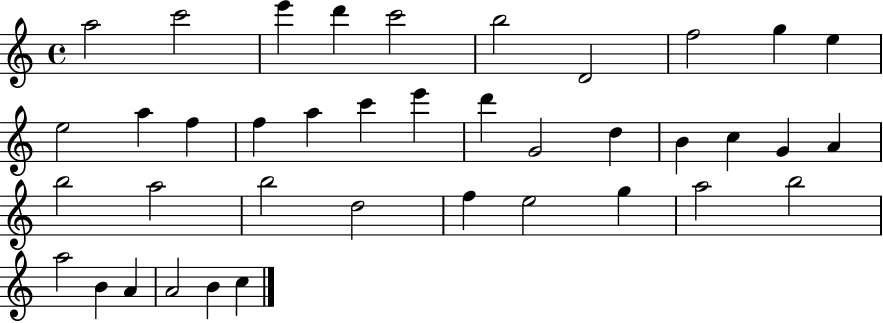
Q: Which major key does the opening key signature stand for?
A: C major